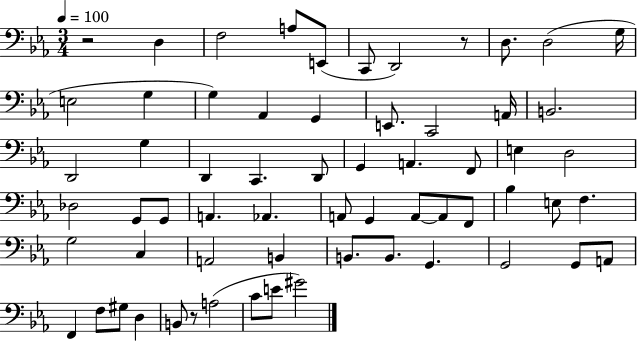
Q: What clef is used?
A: bass